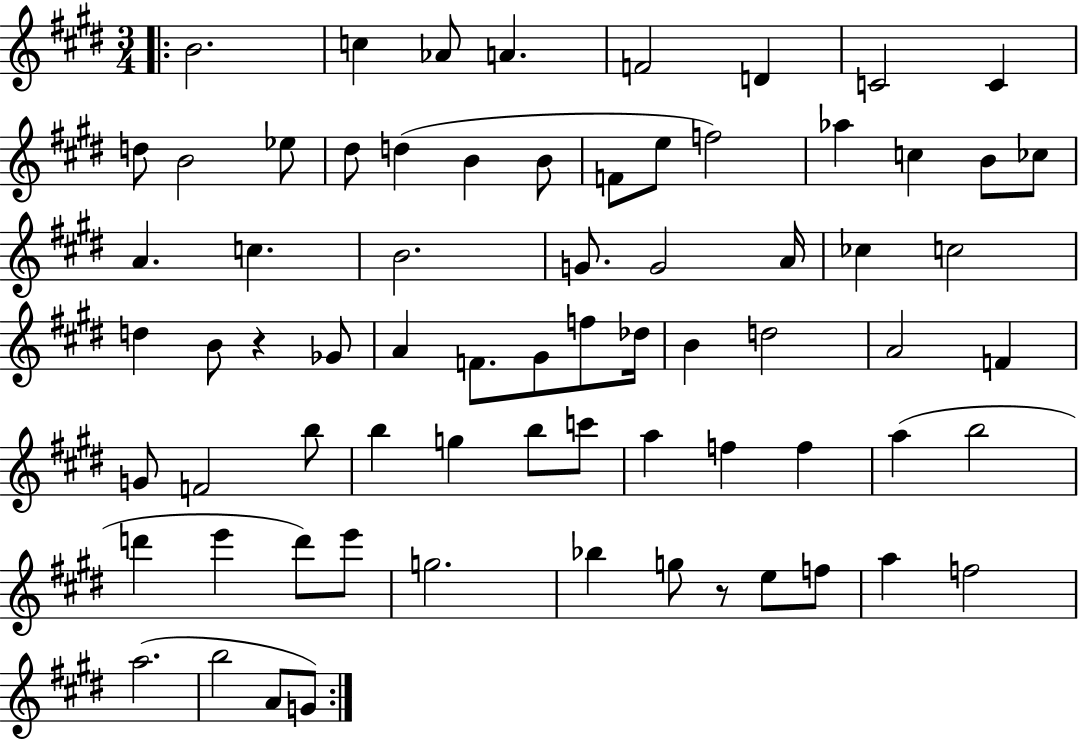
{
  \clef treble
  \numericTimeSignature
  \time 3/4
  \key e \major
  \repeat volta 2 { \bar ".|:" b'2. | c''4 aes'8 a'4. | f'2 d'4 | c'2 c'4 | \break d''8 b'2 ees''8 | dis''8 d''4( b'4 b'8 | f'8 e''8 f''2) | aes''4 c''4 b'8 ces''8 | \break a'4. c''4. | b'2. | g'8. g'2 a'16 | ces''4 c''2 | \break d''4 b'8 r4 ges'8 | a'4 f'8. gis'8 f''8 des''16 | b'4 d''2 | a'2 f'4 | \break g'8 f'2 b''8 | b''4 g''4 b''8 c'''8 | a''4 f''4 f''4 | a''4( b''2 | \break d'''4 e'''4 d'''8) e'''8 | g''2. | bes''4 g''8 r8 e''8 f''8 | a''4 f''2 | \break a''2.( | b''2 a'8 g'8) | }
}